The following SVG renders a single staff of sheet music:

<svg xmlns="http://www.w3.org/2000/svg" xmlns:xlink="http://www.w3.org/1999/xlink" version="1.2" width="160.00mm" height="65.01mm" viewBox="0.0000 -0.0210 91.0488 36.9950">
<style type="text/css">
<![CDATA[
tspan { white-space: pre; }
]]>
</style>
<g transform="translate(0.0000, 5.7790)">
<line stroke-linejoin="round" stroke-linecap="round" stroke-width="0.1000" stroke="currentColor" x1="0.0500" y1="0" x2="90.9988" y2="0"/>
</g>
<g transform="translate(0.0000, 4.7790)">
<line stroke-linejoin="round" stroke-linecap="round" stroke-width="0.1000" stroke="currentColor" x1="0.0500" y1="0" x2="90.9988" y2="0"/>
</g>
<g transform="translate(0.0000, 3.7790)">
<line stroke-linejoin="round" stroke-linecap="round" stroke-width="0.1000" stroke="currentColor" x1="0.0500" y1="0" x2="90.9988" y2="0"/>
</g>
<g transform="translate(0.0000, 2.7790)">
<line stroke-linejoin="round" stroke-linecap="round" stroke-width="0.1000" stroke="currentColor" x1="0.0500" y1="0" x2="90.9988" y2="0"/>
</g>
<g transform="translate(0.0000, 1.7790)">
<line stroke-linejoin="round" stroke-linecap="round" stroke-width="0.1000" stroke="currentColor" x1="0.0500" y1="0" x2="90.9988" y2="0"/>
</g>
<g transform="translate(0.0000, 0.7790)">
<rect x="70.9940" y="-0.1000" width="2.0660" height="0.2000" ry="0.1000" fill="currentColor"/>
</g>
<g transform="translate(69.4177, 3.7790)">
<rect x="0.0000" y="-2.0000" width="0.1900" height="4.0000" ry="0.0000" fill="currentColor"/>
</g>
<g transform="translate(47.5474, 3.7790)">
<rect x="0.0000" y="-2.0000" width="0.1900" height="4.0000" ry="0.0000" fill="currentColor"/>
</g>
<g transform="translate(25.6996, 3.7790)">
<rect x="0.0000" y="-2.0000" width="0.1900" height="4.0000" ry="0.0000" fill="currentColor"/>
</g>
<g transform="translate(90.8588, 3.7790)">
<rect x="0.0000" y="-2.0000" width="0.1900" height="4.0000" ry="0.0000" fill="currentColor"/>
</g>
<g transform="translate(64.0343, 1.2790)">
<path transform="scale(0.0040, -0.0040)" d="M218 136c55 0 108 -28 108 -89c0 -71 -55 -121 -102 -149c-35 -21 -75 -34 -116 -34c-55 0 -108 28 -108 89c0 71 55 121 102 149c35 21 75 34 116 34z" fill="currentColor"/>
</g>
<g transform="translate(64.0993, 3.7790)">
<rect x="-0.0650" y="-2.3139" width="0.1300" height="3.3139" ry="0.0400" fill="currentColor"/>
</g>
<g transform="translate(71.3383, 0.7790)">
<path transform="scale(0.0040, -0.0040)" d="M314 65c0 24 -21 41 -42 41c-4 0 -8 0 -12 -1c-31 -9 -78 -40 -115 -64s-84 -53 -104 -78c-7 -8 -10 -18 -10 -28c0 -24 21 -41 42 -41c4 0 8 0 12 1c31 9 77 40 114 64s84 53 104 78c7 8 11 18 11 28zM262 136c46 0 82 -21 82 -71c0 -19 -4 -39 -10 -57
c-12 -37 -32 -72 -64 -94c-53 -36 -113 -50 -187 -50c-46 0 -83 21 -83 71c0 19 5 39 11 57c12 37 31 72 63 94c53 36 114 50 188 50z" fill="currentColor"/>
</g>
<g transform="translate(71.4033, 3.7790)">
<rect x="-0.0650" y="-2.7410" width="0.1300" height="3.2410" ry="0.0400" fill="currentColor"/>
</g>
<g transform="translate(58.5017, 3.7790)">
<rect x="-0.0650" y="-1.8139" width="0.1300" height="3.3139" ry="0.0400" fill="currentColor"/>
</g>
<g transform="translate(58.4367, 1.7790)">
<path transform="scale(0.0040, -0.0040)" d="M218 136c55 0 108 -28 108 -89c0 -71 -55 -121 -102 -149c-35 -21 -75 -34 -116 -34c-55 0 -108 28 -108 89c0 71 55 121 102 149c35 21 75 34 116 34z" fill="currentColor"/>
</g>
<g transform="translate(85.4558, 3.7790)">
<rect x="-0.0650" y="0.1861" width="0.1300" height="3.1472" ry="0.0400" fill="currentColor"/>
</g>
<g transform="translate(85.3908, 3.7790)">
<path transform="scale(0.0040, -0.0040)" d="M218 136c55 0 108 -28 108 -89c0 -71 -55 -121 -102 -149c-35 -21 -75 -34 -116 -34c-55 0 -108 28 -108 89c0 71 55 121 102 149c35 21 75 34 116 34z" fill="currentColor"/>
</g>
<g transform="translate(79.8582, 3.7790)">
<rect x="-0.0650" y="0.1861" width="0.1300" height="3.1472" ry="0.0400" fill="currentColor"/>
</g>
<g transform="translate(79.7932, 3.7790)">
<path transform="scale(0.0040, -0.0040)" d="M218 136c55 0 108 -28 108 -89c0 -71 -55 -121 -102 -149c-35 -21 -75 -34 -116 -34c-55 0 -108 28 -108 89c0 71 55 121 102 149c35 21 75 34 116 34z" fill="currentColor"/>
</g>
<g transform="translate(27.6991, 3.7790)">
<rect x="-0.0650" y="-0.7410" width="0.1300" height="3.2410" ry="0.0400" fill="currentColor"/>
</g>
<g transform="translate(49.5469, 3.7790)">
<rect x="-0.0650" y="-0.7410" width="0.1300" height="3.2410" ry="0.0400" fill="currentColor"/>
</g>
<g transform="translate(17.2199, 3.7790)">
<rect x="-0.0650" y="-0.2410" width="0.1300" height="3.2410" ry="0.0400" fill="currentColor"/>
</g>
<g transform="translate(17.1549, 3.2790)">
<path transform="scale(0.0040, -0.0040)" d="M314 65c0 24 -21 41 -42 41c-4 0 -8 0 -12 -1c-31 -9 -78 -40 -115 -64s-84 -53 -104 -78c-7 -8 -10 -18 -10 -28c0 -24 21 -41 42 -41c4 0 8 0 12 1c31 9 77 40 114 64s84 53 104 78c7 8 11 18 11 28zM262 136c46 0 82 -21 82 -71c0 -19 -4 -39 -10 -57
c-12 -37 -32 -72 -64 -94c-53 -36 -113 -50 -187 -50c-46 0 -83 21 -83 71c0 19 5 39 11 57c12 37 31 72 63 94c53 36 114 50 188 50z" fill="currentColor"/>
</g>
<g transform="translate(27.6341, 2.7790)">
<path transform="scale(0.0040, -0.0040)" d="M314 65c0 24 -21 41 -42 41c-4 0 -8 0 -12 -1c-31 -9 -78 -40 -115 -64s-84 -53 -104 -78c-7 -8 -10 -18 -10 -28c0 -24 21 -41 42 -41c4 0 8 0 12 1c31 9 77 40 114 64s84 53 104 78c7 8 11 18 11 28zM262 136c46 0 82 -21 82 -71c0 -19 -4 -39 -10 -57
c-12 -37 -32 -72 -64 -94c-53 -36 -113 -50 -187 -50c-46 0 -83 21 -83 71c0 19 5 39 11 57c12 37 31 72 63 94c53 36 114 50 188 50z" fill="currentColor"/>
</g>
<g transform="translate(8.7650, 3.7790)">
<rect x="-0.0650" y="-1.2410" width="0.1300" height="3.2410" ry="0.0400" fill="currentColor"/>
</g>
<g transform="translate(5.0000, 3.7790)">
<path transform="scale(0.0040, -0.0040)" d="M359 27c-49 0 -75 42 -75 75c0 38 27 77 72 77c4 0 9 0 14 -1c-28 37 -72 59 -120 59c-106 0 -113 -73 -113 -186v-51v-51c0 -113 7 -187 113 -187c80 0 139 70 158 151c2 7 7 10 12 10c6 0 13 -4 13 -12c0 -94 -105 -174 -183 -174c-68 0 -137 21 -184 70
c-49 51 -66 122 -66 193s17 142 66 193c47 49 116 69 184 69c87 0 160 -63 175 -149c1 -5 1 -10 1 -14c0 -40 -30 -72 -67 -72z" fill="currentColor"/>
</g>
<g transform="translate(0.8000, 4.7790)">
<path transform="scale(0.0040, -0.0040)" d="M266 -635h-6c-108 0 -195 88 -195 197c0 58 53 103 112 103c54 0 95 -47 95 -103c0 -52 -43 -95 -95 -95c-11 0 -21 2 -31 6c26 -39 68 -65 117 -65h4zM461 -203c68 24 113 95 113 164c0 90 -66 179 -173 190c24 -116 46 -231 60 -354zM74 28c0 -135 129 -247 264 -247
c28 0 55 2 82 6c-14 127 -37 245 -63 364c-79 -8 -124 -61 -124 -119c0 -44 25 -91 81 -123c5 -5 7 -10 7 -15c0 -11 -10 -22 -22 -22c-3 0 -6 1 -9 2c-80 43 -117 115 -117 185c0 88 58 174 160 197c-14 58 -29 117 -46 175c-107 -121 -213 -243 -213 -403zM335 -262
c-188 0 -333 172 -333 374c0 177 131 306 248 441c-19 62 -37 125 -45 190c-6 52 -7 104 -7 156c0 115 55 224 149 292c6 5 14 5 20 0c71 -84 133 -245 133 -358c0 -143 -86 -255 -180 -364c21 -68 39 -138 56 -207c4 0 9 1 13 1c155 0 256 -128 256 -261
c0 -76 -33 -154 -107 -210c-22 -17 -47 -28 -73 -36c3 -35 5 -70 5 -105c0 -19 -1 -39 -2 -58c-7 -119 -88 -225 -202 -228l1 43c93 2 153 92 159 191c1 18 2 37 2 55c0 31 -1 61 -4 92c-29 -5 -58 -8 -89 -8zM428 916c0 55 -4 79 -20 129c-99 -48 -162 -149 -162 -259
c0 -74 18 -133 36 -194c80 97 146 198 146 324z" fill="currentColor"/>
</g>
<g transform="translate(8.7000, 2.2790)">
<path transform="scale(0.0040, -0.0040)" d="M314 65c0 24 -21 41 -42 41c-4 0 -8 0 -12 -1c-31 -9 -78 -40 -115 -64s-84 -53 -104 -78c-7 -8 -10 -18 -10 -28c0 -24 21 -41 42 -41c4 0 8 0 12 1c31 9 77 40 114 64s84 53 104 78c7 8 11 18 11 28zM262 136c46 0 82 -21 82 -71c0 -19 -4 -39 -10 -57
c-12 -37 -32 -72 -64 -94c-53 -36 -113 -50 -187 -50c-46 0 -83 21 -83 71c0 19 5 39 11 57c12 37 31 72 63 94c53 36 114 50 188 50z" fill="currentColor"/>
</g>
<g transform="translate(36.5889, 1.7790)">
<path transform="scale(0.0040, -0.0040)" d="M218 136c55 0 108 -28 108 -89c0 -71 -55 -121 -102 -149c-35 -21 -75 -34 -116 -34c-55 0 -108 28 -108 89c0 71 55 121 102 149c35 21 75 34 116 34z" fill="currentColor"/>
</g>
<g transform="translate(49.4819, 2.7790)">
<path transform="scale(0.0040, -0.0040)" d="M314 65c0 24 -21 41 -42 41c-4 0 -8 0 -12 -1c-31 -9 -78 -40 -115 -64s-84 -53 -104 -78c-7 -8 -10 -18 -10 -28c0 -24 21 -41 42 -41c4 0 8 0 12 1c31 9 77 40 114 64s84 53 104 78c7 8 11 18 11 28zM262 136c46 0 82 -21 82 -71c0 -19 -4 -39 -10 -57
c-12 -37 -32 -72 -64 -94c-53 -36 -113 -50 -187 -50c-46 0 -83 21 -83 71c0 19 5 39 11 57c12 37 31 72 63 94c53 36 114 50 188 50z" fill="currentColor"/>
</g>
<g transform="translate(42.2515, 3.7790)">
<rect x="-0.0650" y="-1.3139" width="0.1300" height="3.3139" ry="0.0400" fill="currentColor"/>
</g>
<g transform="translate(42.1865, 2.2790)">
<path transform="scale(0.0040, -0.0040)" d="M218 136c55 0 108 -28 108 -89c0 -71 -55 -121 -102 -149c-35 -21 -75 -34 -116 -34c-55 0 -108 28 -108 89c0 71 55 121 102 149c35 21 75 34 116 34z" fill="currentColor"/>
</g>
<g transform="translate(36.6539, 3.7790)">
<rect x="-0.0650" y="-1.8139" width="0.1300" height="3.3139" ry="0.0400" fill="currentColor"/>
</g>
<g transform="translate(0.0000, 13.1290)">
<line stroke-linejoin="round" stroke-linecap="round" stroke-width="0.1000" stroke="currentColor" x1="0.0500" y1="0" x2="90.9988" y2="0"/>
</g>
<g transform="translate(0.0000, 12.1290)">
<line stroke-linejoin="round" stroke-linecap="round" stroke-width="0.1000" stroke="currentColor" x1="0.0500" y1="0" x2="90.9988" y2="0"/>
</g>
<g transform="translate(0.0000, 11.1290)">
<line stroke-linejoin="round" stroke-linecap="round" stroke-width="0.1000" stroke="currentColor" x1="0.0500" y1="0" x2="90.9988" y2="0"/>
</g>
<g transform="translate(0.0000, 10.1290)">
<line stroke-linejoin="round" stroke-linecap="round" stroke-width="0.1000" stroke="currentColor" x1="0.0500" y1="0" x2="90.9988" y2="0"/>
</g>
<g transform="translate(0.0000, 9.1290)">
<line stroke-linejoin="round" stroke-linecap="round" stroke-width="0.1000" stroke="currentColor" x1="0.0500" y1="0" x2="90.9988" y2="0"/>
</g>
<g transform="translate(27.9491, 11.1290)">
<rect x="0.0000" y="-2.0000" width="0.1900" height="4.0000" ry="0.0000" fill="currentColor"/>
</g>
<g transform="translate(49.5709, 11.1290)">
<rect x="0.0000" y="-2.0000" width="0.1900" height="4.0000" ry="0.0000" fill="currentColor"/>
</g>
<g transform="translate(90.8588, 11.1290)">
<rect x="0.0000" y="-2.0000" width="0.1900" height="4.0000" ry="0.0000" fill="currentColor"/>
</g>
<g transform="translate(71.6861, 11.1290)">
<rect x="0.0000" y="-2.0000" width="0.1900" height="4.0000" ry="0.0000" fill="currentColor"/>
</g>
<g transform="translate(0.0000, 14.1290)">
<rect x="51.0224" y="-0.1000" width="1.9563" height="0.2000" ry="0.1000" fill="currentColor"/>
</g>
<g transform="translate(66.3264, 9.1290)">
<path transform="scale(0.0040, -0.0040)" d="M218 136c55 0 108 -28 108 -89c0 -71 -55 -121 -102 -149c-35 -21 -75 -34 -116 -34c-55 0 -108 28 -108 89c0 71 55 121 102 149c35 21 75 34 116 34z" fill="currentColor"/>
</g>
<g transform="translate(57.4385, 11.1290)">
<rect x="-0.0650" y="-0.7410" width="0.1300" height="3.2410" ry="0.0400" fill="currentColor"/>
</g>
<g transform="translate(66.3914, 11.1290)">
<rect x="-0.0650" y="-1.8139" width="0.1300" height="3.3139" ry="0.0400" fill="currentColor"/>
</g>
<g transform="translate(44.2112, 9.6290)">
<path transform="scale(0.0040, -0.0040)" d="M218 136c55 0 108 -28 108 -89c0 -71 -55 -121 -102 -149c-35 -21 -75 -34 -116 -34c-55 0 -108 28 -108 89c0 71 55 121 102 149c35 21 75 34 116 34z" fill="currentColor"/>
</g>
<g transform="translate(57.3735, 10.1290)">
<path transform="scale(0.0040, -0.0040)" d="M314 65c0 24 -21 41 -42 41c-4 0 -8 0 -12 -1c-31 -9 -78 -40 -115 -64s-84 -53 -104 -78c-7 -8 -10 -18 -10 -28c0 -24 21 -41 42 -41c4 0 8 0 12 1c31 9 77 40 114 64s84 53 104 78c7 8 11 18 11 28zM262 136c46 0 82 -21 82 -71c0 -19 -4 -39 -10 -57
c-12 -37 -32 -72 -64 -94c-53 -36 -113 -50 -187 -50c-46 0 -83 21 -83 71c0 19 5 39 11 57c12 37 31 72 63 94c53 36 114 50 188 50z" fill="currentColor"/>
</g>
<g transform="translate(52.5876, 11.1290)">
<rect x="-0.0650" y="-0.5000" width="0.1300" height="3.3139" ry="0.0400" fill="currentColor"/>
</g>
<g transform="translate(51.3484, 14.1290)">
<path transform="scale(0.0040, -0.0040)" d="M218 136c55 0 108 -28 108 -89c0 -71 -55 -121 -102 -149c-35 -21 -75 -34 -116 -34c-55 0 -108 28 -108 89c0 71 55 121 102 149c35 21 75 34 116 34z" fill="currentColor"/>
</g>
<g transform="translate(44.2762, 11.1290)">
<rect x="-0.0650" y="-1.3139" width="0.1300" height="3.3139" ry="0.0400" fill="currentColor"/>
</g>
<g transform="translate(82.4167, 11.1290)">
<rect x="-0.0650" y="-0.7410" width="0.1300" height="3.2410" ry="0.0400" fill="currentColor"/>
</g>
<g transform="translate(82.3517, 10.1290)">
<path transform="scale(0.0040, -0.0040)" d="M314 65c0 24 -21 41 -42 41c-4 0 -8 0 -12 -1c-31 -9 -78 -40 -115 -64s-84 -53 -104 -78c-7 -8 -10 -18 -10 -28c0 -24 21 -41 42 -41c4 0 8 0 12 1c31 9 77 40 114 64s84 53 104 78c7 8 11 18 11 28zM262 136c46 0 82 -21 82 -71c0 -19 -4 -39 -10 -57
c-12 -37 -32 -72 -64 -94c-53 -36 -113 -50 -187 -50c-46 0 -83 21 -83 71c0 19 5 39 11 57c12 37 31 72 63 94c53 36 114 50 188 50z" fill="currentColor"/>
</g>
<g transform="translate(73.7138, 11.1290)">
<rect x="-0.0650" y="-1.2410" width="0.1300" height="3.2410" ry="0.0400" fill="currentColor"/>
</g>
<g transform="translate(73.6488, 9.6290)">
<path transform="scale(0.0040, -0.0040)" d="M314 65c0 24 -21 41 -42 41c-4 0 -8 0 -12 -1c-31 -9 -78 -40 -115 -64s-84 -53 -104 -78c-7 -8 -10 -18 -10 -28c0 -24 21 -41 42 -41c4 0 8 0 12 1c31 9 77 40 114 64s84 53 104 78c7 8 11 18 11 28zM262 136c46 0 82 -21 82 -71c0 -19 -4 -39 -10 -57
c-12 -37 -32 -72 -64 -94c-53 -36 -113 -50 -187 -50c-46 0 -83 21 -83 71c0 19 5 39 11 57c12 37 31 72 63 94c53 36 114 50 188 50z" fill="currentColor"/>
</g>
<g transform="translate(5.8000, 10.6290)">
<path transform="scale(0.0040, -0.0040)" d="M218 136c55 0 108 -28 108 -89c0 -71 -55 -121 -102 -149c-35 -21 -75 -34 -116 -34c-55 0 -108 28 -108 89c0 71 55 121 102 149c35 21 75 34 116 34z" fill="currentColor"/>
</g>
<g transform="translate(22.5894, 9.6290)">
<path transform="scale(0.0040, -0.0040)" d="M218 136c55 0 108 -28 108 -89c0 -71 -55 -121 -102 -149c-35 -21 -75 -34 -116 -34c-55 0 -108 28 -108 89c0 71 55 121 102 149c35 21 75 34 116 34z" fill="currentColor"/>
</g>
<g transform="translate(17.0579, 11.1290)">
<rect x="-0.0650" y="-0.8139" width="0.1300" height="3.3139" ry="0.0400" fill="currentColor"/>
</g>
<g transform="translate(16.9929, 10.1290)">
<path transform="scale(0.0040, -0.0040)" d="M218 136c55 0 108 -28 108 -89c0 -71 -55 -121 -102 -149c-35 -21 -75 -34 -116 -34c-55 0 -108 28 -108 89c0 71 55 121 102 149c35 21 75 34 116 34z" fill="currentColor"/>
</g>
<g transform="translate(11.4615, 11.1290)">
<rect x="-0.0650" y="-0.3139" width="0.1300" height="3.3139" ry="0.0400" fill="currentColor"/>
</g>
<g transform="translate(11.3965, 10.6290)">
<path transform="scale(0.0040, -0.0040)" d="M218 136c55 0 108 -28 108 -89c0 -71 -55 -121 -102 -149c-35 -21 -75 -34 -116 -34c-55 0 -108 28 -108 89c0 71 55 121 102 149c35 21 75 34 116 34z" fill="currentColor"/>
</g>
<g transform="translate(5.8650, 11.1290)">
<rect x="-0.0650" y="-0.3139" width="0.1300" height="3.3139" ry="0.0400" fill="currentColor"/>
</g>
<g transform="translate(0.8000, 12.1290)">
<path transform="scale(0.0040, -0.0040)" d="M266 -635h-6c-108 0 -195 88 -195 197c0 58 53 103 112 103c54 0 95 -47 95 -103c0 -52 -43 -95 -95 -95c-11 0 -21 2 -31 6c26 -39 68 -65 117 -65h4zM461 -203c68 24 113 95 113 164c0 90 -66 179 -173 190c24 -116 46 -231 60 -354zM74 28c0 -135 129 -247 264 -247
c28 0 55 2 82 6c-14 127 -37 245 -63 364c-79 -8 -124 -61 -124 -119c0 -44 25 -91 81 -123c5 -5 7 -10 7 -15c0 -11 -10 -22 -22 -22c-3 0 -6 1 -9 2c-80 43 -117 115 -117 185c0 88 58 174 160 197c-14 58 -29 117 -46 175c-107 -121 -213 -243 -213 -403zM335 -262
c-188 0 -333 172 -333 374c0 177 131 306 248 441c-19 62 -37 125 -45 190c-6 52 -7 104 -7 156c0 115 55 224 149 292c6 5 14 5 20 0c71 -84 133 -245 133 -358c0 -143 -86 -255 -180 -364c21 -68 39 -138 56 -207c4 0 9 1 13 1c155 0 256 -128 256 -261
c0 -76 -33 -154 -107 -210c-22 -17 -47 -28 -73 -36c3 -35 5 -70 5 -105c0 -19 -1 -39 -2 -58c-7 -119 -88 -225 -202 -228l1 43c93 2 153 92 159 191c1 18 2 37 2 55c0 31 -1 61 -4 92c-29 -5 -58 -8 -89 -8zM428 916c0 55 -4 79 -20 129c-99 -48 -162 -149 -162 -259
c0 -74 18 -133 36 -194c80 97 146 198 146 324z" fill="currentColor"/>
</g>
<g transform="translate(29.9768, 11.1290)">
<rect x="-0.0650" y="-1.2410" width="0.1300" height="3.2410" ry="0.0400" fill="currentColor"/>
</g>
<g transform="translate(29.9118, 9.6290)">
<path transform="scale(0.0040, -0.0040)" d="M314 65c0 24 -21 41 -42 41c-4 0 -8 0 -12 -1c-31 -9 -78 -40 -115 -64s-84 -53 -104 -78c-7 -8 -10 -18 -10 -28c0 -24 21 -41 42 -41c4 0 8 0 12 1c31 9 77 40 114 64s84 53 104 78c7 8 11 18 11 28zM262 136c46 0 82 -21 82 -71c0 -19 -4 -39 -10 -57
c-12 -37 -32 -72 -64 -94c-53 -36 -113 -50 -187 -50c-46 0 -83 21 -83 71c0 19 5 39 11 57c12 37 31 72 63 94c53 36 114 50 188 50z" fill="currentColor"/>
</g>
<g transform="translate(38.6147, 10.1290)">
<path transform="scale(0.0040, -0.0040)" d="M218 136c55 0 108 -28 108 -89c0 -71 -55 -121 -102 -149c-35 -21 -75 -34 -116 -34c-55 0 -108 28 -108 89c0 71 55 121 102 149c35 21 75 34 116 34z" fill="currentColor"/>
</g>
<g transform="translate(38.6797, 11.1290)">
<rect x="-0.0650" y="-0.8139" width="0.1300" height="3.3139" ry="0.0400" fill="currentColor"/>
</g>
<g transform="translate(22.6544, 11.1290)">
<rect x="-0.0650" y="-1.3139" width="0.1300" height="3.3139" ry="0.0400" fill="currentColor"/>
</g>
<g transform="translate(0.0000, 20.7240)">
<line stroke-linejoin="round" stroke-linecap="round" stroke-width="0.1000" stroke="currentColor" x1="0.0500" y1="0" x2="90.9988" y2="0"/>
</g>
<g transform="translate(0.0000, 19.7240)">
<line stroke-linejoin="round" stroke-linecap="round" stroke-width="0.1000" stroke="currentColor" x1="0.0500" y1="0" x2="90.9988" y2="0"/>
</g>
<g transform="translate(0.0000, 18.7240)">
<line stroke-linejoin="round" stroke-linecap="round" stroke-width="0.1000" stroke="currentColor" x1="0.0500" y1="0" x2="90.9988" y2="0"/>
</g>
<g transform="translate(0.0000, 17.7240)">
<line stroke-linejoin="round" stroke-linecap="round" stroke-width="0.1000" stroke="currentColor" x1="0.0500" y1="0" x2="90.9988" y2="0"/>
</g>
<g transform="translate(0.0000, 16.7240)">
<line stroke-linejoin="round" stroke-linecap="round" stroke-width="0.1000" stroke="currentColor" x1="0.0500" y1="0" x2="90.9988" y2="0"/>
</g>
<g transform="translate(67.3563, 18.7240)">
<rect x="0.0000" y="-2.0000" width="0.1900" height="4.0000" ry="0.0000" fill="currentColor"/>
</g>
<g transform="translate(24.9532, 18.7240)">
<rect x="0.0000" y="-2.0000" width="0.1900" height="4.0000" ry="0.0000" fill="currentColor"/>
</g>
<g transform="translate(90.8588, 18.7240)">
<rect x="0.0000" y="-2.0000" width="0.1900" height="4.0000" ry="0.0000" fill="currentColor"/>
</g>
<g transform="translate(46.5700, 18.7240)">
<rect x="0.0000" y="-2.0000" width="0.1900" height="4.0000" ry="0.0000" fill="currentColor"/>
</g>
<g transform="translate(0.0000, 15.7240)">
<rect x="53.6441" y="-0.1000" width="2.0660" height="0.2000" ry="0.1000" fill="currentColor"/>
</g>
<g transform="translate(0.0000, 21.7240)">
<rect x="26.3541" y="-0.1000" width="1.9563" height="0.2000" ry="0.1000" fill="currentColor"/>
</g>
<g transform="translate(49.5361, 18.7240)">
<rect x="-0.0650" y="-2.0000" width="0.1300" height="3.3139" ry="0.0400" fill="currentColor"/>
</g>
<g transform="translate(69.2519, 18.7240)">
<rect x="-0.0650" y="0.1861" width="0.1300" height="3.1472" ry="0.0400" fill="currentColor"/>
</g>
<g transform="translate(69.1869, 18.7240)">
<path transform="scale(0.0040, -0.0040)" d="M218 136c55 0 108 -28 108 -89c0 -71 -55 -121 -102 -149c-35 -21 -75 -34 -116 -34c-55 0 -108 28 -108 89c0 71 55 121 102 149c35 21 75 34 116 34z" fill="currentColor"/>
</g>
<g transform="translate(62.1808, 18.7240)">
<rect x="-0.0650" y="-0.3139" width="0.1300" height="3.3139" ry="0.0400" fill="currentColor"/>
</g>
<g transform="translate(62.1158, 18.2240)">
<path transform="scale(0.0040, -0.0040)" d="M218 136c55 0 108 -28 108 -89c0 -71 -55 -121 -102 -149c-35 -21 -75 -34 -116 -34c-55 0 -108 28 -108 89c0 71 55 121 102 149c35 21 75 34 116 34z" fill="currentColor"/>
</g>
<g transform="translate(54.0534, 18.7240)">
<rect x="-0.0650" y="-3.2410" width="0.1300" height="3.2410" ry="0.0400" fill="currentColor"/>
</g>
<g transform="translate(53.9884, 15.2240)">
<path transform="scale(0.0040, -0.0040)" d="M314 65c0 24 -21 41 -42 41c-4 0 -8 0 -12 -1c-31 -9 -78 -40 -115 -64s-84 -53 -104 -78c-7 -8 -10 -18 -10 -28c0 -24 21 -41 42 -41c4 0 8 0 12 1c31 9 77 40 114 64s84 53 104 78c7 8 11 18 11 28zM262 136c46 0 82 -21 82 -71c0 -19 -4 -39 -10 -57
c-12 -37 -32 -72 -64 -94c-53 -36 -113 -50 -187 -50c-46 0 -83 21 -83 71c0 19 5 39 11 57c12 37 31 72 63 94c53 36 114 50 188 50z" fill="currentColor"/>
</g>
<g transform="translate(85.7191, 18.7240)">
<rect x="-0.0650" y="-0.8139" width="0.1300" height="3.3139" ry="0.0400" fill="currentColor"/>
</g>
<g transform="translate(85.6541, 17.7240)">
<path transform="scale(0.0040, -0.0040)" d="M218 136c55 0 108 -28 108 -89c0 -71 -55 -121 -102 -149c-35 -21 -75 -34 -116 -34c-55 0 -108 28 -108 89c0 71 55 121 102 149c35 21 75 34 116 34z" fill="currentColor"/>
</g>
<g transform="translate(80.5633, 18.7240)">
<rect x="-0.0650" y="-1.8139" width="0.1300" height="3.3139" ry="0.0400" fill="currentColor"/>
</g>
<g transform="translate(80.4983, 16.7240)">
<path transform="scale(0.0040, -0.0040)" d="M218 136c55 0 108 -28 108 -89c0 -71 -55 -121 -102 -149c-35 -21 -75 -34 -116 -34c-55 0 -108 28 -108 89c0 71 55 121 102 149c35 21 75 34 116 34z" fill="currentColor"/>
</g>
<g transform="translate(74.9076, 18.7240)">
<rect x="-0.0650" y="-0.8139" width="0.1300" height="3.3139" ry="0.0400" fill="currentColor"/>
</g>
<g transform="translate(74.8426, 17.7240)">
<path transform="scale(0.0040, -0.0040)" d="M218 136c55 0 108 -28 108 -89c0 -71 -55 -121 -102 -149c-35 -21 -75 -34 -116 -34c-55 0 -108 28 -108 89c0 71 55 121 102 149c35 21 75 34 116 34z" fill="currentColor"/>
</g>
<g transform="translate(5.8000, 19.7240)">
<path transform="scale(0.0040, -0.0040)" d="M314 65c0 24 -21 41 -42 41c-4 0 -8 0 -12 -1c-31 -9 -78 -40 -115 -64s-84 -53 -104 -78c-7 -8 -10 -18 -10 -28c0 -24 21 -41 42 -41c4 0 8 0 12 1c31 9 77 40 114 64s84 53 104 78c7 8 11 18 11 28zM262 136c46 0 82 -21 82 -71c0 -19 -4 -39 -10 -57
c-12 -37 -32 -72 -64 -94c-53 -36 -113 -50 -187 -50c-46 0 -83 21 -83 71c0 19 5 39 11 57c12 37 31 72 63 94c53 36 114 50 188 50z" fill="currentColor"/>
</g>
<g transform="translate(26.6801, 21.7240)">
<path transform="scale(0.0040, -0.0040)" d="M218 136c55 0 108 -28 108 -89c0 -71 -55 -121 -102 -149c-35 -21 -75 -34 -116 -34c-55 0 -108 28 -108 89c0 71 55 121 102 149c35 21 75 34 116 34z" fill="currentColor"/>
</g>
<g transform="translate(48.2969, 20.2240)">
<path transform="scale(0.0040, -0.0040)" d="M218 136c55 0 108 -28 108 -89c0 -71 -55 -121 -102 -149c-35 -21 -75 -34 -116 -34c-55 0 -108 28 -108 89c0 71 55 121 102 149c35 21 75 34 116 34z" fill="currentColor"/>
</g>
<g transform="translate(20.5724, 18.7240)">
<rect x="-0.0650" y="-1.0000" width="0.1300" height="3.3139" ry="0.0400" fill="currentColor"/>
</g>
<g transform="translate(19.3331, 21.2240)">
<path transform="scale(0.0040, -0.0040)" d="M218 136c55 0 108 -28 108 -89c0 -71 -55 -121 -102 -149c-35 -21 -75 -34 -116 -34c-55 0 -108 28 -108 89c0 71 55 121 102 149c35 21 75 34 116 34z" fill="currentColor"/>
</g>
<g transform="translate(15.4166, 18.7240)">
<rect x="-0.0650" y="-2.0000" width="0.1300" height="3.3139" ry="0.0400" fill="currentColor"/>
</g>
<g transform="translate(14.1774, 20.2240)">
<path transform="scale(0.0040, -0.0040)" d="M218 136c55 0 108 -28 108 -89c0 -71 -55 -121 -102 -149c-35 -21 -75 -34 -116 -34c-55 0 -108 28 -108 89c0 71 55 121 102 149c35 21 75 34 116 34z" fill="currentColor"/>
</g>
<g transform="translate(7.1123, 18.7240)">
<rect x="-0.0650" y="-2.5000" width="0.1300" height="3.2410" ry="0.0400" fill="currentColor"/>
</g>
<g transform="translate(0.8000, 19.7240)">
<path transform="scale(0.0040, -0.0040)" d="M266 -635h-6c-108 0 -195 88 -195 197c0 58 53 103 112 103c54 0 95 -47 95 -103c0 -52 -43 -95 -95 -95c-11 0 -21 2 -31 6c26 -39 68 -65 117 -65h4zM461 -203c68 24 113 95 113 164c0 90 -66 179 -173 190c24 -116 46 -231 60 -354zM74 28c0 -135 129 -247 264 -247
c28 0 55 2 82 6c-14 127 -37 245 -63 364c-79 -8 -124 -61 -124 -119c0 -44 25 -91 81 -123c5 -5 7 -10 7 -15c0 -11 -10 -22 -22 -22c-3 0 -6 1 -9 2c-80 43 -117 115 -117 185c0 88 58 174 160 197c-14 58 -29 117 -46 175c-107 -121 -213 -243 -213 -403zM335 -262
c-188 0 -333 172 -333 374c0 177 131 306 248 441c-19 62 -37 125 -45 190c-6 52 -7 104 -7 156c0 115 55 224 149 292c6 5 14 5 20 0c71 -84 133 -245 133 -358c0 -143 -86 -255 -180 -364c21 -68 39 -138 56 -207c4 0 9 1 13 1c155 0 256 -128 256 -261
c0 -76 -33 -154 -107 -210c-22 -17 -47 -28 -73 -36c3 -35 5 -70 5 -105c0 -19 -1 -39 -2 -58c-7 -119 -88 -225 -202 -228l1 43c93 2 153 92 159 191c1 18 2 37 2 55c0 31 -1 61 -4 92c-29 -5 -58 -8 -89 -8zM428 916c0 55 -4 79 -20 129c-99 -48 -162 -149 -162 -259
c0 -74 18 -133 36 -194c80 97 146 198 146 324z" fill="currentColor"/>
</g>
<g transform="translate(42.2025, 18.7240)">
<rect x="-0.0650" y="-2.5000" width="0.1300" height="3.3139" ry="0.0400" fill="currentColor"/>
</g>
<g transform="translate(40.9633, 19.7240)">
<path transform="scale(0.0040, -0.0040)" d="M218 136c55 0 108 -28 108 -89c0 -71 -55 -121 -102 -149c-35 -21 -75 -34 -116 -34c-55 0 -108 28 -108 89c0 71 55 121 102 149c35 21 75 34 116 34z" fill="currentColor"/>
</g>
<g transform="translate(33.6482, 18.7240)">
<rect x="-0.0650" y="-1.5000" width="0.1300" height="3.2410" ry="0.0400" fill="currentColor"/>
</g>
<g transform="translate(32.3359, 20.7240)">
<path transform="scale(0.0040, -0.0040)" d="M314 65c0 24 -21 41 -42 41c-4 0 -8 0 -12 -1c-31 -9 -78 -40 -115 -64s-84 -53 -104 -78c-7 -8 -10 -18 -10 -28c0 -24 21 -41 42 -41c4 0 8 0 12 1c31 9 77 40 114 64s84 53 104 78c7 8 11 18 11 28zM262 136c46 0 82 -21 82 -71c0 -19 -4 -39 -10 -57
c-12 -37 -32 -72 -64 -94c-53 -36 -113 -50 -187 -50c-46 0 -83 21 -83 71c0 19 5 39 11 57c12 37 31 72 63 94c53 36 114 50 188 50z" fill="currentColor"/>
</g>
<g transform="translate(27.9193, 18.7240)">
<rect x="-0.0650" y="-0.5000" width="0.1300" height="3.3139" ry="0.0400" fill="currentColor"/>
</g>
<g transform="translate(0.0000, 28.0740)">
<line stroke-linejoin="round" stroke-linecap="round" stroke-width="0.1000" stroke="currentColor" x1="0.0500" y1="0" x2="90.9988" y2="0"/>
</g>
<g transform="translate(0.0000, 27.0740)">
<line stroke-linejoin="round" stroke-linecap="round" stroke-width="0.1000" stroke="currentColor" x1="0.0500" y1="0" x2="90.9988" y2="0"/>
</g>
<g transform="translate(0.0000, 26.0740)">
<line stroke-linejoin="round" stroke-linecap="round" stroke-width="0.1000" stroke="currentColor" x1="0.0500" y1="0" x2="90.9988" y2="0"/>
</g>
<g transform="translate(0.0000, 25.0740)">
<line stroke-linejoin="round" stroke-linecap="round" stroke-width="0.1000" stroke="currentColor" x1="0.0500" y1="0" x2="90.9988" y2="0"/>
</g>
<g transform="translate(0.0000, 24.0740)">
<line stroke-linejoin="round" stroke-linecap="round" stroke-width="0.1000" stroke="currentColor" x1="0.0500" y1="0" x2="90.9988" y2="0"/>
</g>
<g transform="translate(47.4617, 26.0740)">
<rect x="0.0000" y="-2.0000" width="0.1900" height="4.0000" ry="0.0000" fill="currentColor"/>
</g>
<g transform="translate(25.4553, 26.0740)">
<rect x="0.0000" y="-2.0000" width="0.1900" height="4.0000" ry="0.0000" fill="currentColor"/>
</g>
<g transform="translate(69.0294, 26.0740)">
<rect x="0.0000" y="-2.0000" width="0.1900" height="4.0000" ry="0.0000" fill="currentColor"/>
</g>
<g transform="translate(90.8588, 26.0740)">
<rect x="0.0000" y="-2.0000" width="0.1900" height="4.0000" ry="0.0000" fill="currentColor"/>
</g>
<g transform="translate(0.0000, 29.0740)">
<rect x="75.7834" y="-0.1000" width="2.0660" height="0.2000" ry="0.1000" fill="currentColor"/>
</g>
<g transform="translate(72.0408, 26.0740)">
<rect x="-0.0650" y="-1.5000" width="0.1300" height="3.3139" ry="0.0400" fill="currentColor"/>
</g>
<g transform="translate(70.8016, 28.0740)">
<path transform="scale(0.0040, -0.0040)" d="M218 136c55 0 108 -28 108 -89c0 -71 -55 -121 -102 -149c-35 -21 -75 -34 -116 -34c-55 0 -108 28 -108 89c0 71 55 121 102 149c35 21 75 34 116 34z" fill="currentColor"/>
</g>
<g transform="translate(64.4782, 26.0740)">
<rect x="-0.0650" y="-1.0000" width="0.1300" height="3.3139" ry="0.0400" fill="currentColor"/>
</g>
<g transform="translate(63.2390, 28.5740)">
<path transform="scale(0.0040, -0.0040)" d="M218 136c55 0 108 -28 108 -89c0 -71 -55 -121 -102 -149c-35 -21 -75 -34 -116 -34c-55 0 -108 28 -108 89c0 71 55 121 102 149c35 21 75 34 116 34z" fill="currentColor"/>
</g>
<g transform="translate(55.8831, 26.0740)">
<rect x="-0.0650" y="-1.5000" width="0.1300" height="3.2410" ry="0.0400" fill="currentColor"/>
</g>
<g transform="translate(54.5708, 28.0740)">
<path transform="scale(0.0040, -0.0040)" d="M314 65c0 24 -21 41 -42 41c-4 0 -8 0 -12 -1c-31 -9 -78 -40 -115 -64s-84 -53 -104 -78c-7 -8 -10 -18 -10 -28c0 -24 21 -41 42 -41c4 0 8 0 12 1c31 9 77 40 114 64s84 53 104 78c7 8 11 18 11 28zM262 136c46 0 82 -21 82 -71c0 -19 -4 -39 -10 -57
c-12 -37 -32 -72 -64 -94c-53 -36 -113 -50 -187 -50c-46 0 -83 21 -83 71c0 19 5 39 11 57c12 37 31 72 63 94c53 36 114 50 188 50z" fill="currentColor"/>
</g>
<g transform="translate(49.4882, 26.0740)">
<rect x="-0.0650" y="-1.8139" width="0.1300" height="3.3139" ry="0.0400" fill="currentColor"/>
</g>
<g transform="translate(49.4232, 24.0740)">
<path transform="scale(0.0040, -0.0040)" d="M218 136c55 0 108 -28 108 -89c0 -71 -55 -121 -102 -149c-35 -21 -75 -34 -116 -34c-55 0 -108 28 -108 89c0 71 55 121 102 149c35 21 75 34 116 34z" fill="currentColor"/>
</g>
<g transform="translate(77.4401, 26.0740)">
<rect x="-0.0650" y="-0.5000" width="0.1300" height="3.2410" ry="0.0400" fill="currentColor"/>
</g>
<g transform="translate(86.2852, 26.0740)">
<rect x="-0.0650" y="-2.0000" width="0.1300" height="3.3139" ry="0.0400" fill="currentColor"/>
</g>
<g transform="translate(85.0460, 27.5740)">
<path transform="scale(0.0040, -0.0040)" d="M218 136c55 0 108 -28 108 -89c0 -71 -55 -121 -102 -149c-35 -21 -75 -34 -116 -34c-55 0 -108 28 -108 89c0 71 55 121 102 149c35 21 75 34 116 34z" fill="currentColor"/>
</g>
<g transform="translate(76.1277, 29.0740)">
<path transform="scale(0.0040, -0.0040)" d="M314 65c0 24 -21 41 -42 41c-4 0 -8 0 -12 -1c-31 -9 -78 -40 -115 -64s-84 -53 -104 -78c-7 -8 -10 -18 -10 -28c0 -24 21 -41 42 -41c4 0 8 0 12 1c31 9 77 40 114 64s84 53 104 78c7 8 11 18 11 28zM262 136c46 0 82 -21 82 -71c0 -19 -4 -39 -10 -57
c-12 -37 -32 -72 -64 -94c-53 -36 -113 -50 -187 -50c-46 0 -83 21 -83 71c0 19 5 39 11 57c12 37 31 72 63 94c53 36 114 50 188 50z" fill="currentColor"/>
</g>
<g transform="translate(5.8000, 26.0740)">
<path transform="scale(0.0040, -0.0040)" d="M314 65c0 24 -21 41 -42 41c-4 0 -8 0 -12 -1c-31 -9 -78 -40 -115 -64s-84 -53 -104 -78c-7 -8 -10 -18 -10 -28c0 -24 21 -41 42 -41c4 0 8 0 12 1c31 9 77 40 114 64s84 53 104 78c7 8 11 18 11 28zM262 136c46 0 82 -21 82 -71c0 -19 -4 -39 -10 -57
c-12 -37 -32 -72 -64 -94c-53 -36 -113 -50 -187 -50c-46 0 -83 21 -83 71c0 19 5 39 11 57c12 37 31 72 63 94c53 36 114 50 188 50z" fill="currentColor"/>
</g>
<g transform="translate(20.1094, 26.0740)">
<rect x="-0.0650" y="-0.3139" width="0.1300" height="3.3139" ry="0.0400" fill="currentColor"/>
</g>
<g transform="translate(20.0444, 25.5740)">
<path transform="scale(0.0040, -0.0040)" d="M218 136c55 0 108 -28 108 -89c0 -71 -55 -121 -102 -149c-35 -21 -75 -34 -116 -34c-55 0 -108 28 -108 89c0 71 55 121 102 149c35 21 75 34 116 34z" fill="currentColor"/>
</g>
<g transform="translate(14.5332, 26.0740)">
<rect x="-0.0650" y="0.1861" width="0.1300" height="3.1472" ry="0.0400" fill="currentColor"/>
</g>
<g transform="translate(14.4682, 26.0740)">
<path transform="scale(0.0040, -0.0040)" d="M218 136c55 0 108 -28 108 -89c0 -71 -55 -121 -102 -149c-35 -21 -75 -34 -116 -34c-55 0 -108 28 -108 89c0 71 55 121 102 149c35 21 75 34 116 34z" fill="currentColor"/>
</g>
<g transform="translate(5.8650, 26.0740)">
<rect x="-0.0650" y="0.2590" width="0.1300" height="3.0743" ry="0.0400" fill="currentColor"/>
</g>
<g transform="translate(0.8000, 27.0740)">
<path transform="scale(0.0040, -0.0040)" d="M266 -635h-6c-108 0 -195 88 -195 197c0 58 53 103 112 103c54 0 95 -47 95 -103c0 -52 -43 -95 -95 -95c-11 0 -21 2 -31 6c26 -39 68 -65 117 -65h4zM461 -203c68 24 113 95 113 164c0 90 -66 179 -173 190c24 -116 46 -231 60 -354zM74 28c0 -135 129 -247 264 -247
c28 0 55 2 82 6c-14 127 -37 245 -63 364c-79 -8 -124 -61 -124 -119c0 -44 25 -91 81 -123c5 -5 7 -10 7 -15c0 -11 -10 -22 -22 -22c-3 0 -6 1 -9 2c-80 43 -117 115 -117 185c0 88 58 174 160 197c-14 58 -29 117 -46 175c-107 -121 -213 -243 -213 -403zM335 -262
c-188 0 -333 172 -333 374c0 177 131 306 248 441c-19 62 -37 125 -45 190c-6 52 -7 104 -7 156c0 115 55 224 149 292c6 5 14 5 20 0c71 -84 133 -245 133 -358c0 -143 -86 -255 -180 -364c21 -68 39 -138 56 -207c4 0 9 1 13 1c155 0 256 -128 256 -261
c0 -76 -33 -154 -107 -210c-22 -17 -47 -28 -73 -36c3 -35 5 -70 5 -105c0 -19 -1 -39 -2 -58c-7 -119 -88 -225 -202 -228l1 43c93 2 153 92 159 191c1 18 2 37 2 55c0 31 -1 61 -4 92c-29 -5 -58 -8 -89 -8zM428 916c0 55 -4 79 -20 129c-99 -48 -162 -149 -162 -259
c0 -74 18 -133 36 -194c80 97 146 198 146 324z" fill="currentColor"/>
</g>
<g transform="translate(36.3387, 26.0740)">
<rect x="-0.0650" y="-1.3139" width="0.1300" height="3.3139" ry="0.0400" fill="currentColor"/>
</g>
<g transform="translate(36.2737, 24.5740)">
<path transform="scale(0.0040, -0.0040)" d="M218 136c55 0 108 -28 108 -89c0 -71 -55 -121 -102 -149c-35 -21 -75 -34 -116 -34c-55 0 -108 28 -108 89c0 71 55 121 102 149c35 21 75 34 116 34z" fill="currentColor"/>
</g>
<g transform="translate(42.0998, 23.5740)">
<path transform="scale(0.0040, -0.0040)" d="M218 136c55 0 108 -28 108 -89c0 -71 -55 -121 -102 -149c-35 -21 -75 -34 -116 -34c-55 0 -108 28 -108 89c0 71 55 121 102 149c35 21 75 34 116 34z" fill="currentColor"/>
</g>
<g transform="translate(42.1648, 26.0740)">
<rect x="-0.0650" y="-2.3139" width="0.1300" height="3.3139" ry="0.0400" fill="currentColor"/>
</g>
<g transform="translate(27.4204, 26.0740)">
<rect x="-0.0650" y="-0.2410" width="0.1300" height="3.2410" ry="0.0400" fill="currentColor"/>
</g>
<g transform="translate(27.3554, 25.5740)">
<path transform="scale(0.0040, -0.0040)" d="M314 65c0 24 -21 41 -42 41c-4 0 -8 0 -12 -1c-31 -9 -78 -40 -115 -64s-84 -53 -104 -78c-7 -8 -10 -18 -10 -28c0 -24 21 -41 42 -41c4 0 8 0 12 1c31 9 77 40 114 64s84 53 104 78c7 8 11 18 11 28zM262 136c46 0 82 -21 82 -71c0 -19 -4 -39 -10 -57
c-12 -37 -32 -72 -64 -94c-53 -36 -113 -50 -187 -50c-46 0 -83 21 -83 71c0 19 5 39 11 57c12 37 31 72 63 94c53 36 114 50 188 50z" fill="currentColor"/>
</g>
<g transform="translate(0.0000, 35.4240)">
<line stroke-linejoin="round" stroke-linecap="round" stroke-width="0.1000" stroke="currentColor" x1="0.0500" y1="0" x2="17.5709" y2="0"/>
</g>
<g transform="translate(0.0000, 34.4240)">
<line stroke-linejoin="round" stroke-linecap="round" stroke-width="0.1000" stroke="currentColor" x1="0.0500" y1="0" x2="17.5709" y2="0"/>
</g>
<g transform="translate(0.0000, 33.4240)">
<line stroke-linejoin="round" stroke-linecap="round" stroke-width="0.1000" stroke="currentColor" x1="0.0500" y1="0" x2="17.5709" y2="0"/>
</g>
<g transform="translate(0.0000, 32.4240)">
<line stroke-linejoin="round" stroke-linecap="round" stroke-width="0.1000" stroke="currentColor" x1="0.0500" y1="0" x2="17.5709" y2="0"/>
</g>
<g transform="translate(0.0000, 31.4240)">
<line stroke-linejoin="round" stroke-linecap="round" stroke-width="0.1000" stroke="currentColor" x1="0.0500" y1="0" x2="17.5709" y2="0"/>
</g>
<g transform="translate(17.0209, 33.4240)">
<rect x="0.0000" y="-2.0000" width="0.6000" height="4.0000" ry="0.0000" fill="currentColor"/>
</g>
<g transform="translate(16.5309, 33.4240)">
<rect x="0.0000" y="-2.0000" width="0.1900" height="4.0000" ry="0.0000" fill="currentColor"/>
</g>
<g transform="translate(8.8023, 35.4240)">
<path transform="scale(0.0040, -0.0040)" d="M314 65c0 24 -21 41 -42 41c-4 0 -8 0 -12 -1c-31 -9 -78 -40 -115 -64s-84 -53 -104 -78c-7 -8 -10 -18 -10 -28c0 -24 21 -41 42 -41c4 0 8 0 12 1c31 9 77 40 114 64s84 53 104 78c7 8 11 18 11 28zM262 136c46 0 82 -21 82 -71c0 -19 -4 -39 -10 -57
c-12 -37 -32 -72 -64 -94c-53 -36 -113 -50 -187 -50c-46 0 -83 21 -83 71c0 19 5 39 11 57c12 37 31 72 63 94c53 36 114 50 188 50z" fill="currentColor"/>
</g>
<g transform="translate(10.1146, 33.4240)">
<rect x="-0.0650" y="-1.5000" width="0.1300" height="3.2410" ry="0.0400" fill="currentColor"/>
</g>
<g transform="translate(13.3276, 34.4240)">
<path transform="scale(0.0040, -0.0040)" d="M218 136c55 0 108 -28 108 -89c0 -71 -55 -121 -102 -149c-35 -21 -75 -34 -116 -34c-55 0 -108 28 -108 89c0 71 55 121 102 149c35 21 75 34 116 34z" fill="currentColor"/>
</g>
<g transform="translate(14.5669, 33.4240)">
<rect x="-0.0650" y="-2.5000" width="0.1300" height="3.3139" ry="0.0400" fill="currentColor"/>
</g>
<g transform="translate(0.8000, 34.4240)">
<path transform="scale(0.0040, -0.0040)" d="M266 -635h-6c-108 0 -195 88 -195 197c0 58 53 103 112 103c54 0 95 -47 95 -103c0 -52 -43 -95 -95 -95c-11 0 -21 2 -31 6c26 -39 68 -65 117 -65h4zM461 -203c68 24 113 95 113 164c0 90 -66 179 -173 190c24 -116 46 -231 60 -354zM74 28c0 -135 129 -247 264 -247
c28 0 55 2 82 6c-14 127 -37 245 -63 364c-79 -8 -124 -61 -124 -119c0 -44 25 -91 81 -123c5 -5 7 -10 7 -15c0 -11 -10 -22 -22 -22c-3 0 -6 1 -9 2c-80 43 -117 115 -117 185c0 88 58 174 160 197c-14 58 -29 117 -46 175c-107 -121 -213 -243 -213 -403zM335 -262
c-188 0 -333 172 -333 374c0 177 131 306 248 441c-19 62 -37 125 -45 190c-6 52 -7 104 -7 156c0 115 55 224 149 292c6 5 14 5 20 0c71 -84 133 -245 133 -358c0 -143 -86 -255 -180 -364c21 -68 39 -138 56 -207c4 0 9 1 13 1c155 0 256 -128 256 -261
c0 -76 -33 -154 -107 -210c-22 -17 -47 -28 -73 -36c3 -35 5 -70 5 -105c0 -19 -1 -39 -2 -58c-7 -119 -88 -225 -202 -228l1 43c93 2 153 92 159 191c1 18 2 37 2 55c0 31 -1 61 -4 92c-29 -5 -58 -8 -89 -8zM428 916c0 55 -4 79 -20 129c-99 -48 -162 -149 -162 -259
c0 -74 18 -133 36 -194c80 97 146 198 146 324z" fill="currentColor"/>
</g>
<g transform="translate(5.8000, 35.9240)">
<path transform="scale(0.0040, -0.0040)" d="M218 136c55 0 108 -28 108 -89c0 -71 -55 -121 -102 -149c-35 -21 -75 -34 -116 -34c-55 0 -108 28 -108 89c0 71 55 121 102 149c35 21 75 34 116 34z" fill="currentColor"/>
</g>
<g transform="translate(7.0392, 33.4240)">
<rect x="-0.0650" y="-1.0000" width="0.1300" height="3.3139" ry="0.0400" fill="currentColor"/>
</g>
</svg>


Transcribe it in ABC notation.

X:1
T:
M:C
L:1/8
K:C
e4 c4 | d4 f2 e2 | d4 f2 g2 | a4 B2 B2 |
c2 c2 d2 e2 | e4 d2 e2 | C2 d4 f2 | e4 d4 |
G4 F2 D2 | C2 E4 G2 | F2 b4 c2 | B2 d2 f2 d2 |
B4 B2 c2 | c4 e2 g2 | f2 E4 D2 | E2 C4 F2 |
D2 E4 G2 |]